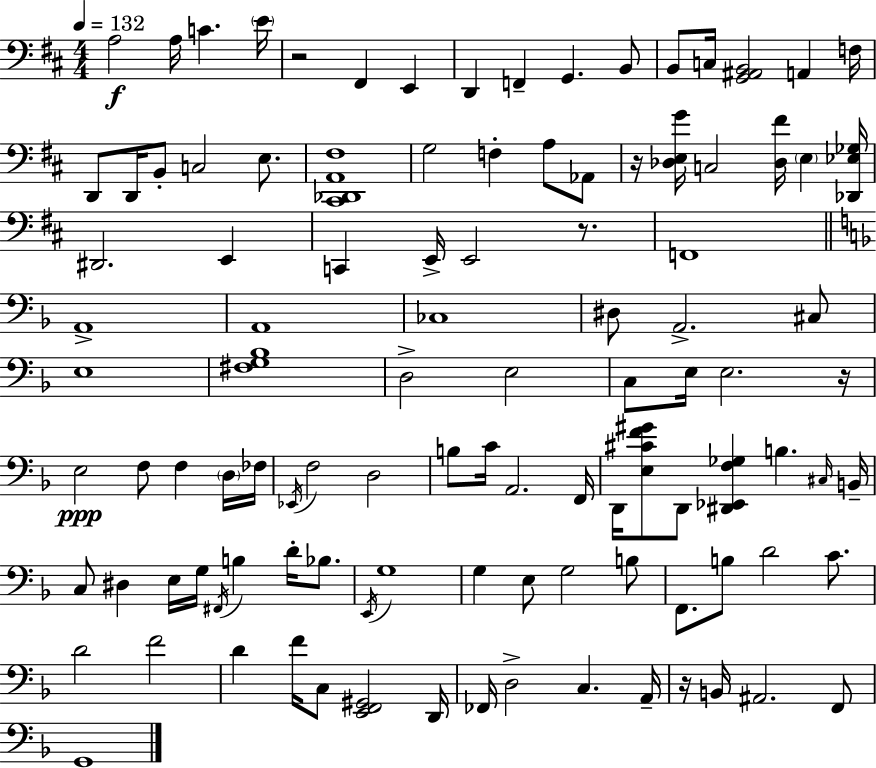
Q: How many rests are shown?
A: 5